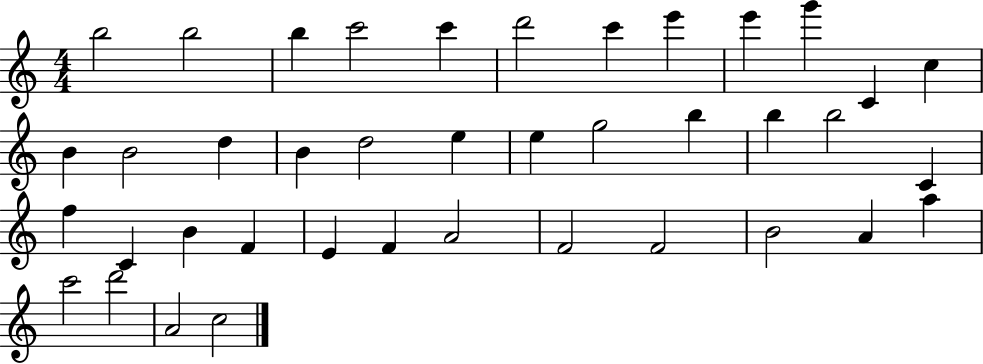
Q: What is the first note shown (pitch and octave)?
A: B5